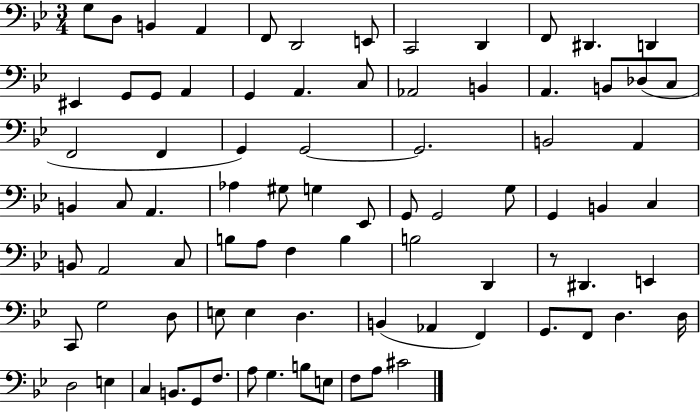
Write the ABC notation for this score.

X:1
T:
M:3/4
L:1/8
K:Bb clef=bass
G, D, =B,,2 A,,2 | F,, D,,4 =E,, | C,,4 D,,2 | F,, ^D,,3 =D,,2 |
^E,,2 G,, G,, A,,2 | G,,2 A,,3 C, | _A,,4 =B,,2 | A,,3 =B,, (_D, C, |
F,,4 F,,2 | G,,2) G,,4- | G,,6 | =B,,4 A,,2 |
=B,,2 C, A,,3 | _A,2 ^G, =G,2 E,, | G,, G,,4 G, | G,,2 =B,,2 C,2 |
=B,, A,,4 C, | =B, A, F,2 =B,2 | =B,4 D,,2 | z ^D,,3 =E,,2 |
C,, G,4 D, | =E, =E,2 D,3 | (=B,,2 _A,,2 F,,2) | G,,3/2 F,, D,3 D,/2 |
D,4 =E,2 | C,2 =B,,3/2 G,, F,3/2 | A, G,3 =B, =E, | F, A, ^C4 |]